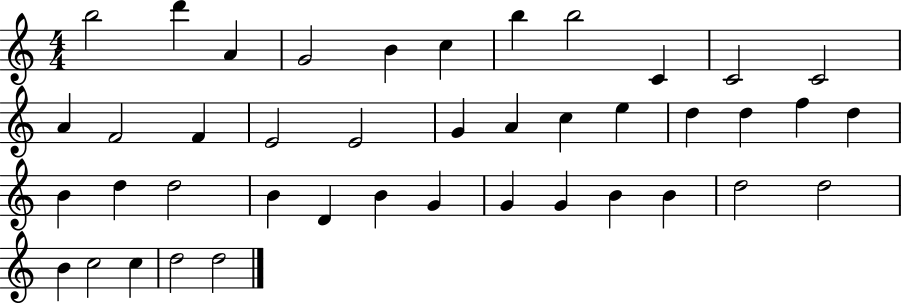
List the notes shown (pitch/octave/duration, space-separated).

B5/h D6/q A4/q G4/h B4/q C5/q B5/q B5/h C4/q C4/h C4/h A4/q F4/h F4/q E4/h E4/h G4/q A4/q C5/q E5/q D5/q D5/q F5/q D5/q B4/q D5/q D5/h B4/q D4/q B4/q G4/q G4/q G4/q B4/q B4/q D5/h D5/h B4/q C5/h C5/q D5/h D5/h